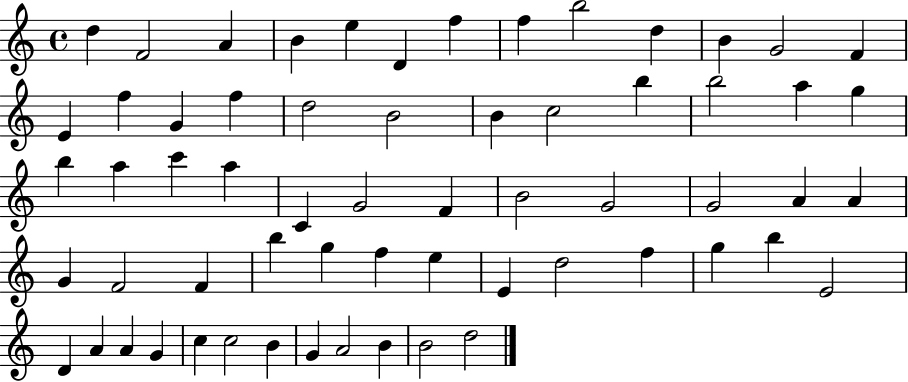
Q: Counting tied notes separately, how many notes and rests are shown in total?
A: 62